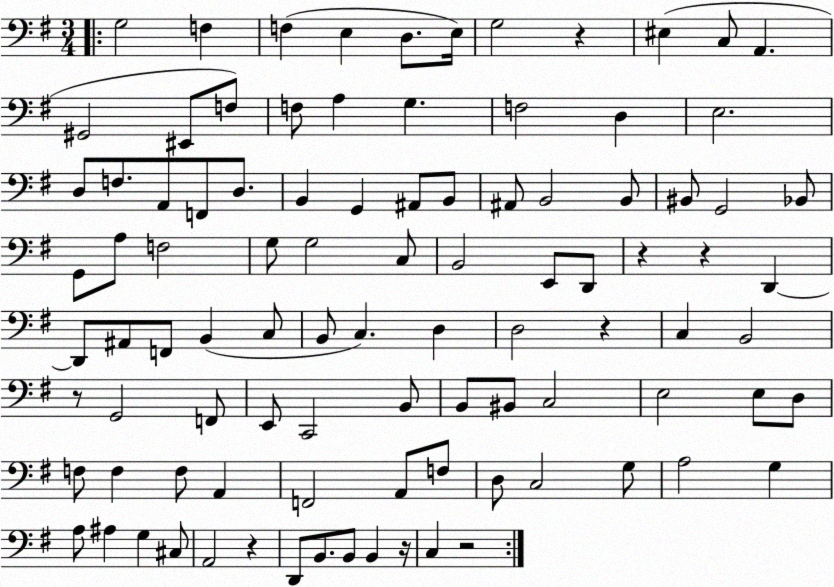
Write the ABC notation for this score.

X:1
T:
M:3/4
L:1/8
K:G clef=bass
|: G,4 =F,2 | (=F,2 E,2 D,3/2 E,/2) | G,4 z2 | (^E,2 C, A,,3 |
^G,,4 ^E,, =F,) | =F, A,2 G,3 | =F,4 D,2 | E,6 |
D, =F,3/2 A,, =F,, D,3/2 | B,,2 G,,2 ^A,, B,, | ^A,, B,,4 B,, | ^B,, G,,4 _B,, |
G,, A, =F,4 | G, G,4 C, | B,,4 E,, D,, | z2 z2 D,,2- |
D,, ^A,, =F,, (B,,2 C, | B,, C,3) D,2 | D,4 z2 | C,2 B,,4 |
z G,,4 =F,, | E,, C,,4 B,, | B,, ^B,, C,4 | E,4 E, D, |
=F, =F,2 =F, A,,2 | =F,,4 A,, =F, | D, C,4 G, | A,4 G,2 |
A, ^A,2 G,2 ^C, | A,,4 z2 | D,, B,,3/2 B,, B,,2 z/2 | C,2 z4 :|